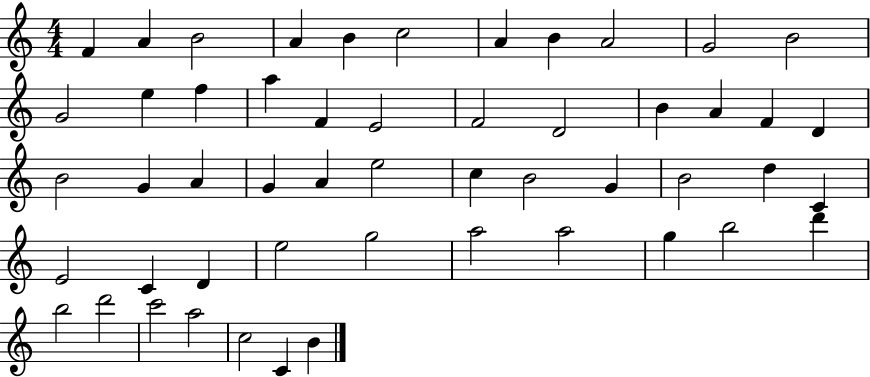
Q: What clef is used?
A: treble